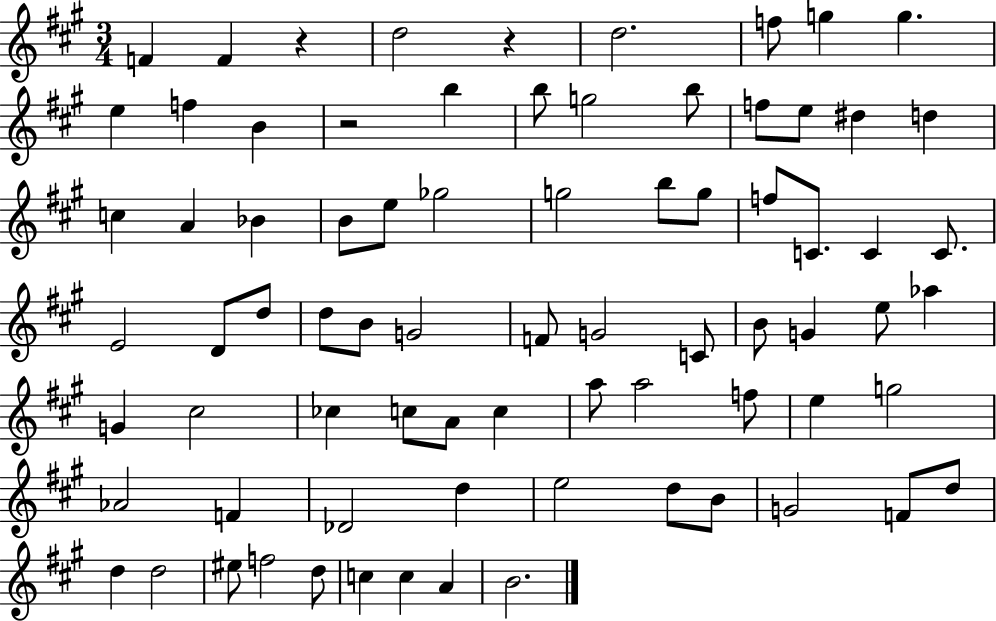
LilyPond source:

{
  \clef treble
  \numericTimeSignature
  \time 3/4
  \key a \major
  f'4 f'4 r4 | d''2 r4 | d''2. | f''8 g''4 g''4. | \break e''4 f''4 b'4 | r2 b''4 | b''8 g''2 b''8 | f''8 e''8 dis''4 d''4 | \break c''4 a'4 bes'4 | b'8 e''8 ges''2 | g''2 b''8 g''8 | f''8 c'8. c'4 c'8. | \break e'2 d'8 d''8 | d''8 b'8 g'2 | f'8 g'2 c'8 | b'8 g'4 e''8 aes''4 | \break g'4 cis''2 | ces''4 c''8 a'8 c''4 | a''8 a''2 f''8 | e''4 g''2 | \break aes'2 f'4 | des'2 d''4 | e''2 d''8 b'8 | g'2 f'8 d''8 | \break d''4 d''2 | eis''8 f''2 d''8 | c''4 c''4 a'4 | b'2. | \break \bar "|."
}